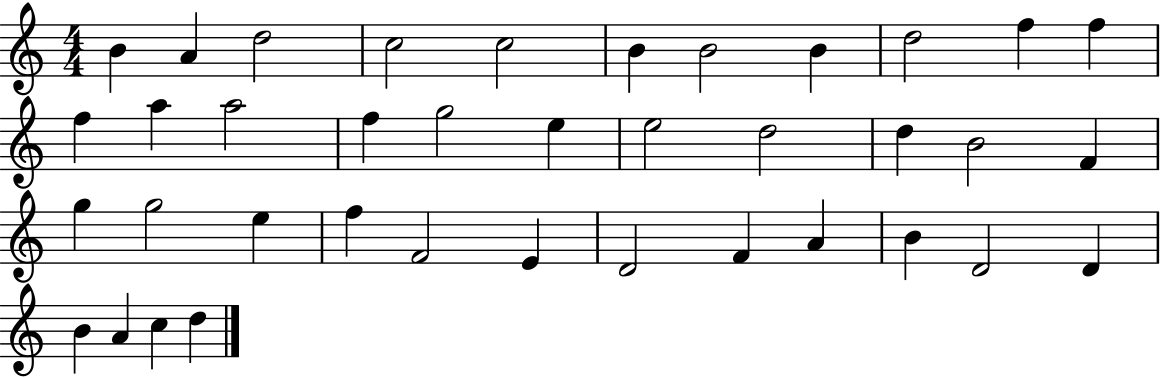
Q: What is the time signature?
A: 4/4